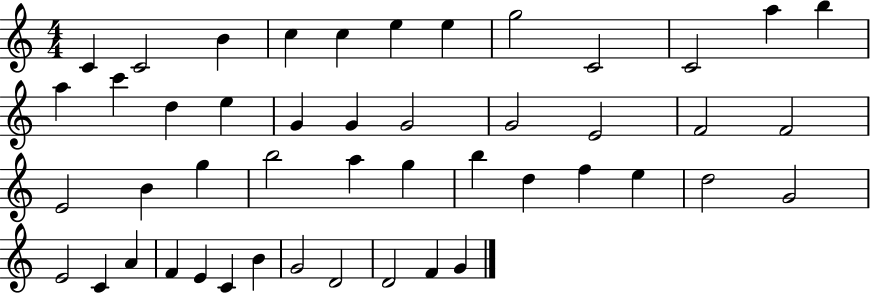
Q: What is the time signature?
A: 4/4